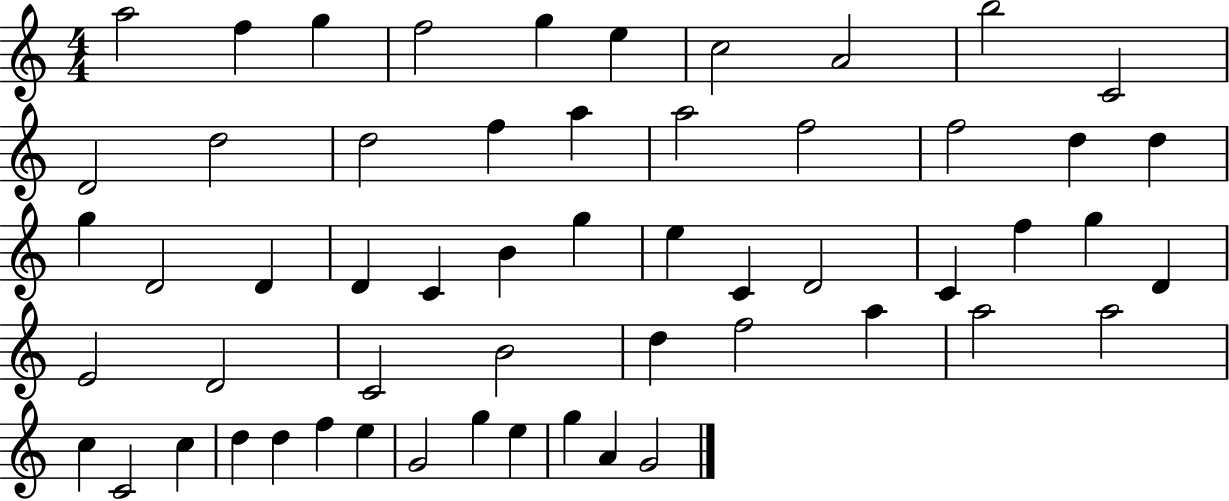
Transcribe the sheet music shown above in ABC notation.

X:1
T:
M:4/4
L:1/8
K:C
a4 f2 g2 | f4 g2 e2 | c4 A4 | b4 C4 |
D4 d4 | d4 f2 a2 | a4 f4 | f4 d2 d2 |
g2 D4 D2 | D2 C2 B2 g2 | e2 C2 D4 | C2 f2 g2 D2 |
E4 D4 | C4 B4 | d2 f4 a2 | a4 a4 |
c2 C4 c2 | d2 d2 f2 e2 | G4 g2 e2 | g2 A2 G4 |]